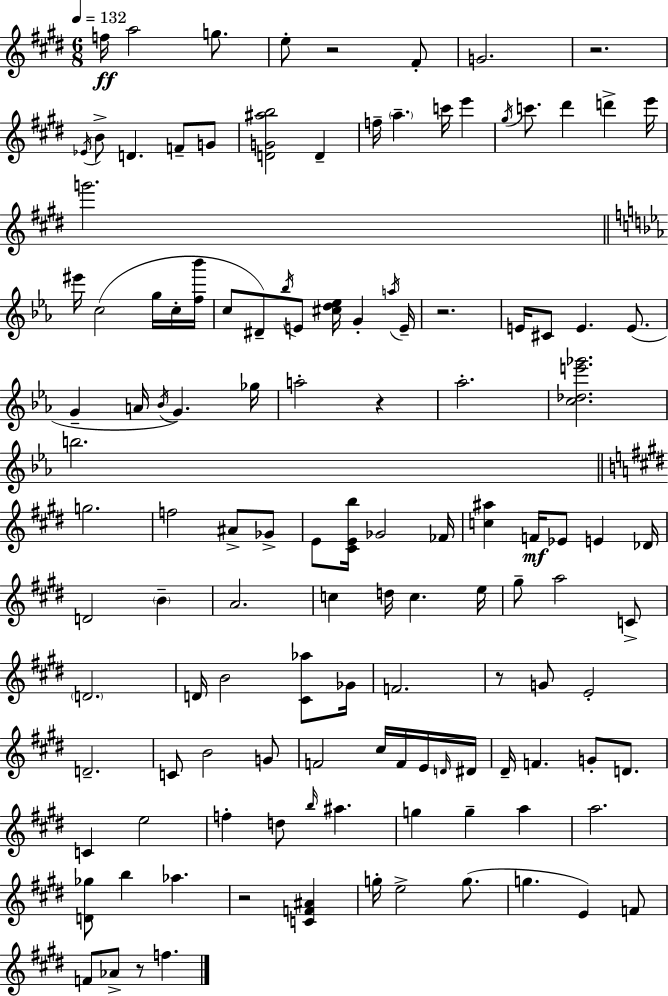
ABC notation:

X:1
T:
M:6/8
L:1/8
Q:1/4=132
K:E
!ff!=f/2 a4 =g3/2 | .e z4 .F | =G6 | z6 |
{/_E/2} !accent!B =D3 !tenuto!=F =G | [=D=G^ab]4 !tenuto!=D2 | !tenuto!=f/2 !tenuto!a3 =c'/2 e'2 | {/g/2} =c'3/2 d'2 !accent!=d'2 e'/2 |
=g'6 ||
K:Cm
^e'/2 (c4 g/2 .c/2 [fb']/2 | c !tenuto!^D) {/b/2} =E [^c=d_e]/2 .G2 {/=a/2} !tenuto!=E/2 | z6 | =E/2 ^C =E3 (=E3/2 |
!tenuto!G2 =A/2 {/B/2} G3) _g/2 | .=a4 z2 | .a6 | [c_d=e'_g']6 |
=b6 ||
K:E
=g6 | =f4 !accent!^A !accent!_G | E [CEb]/2 _G4 _F/2 | [=c^a]2 !mf!=F/2 _E =E2 _D/2 |
=D4 !tenuto!B2 | A6 | =c2 =d/2 =c3 e/2 | !tenuto!g a4 !accent!=C |
=D6 | =D/2 B4 [C_a] _G/2 | =F6 | z =G .E4 |
!tenuto!=D6 | =C B4 =G | =F4 c/2 =F/2 E/2 {=D/2} ^D/2 | !tenuto!D/2 =F3 .=G =D3/2 |
=C2 e4 | .=f2 =d {b/2} ^a3 | =g2 !tenuto!=g2 a2 | a6 |
[=D_g] b2 _a3 | z4 [=C=F^A]2 | .=g/2 !accent!e4 (=g3/2 | =g3 E2) =F |
=F !accent!_A z =f3 |]